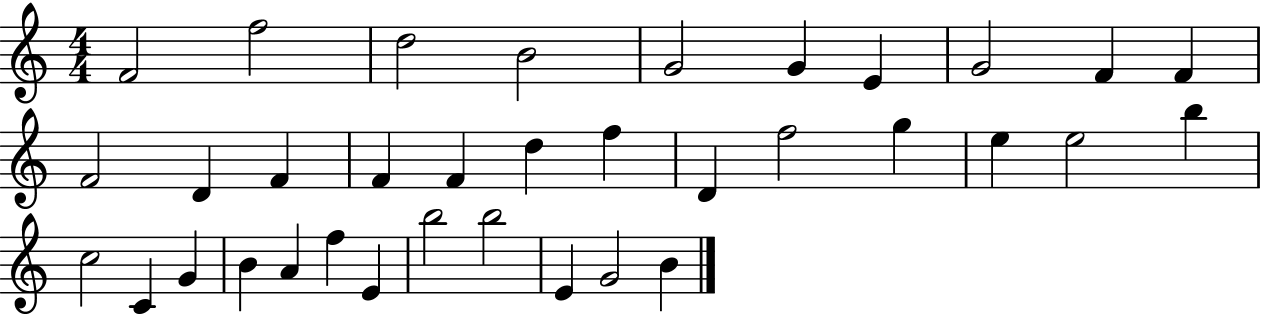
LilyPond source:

{
  \clef treble
  \numericTimeSignature
  \time 4/4
  \key c \major
  f'2 f''2 | d''2 b'2 | g'2 g'4 e'4 | g'2 f'4 f'4 | \break f'2 d'4 f'4 | f'4 f'4 d''4 f''4 | d'4 f''2 g''4 | e''4 e''2 b''4 | \break c''2 c'4 g'4 | b'4 a'4 f''4 e'4 | b''2 b''2 | e'4 g'2 b'4 | \break \bar "|."
}